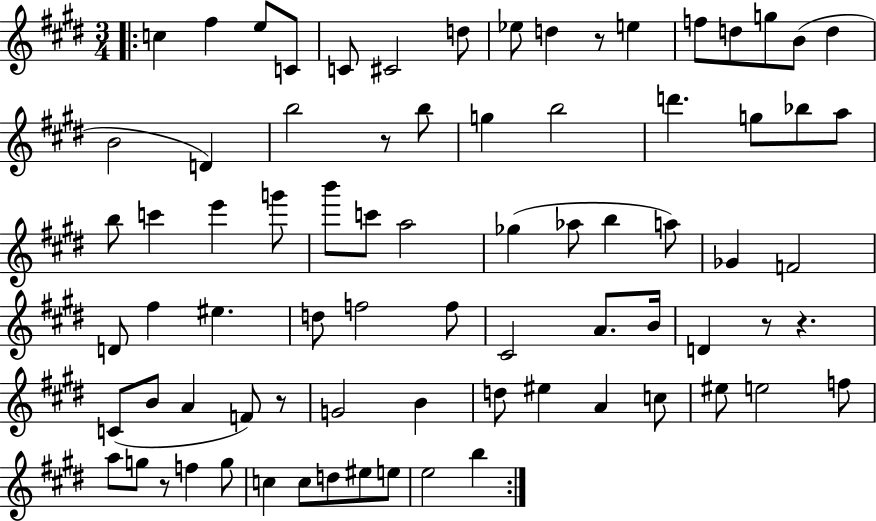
X:1
T:
M:3/4
L:1/8
K:E
|: =c2 f2 e =C | =C ^C4 =d | _e =d2 z =e2 | =f =d =g (B =d2 |
B4 =D2) | b4 z b | =g2 b4 | =d'3 =g _b a |
b =c'2 e'2 =g' | b' =c' a4 | (_g2 _a b2 =a) | _G2 =F4 |
=D f2 ^e3 | =d =f4 =f | C4 A3/2 B/2 | =D2 z z3 |
(=C B A2 =F) z | =G4 B2 | =d ^e2 A2 =c | ^e =e4 =f |
a =g z =f2 =g | =c2 =c =d ^e =e | e4 b2 :|